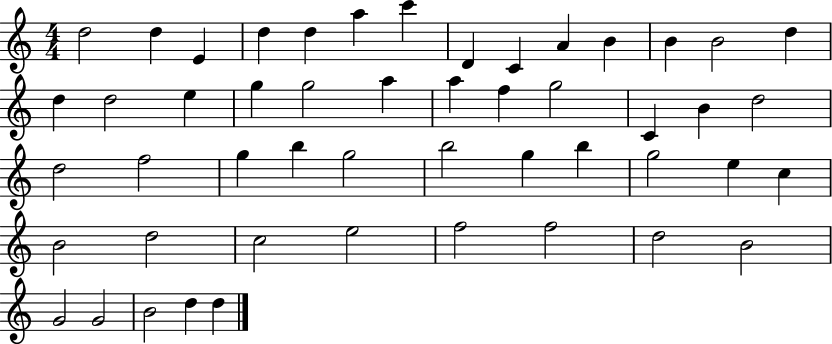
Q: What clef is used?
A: treble